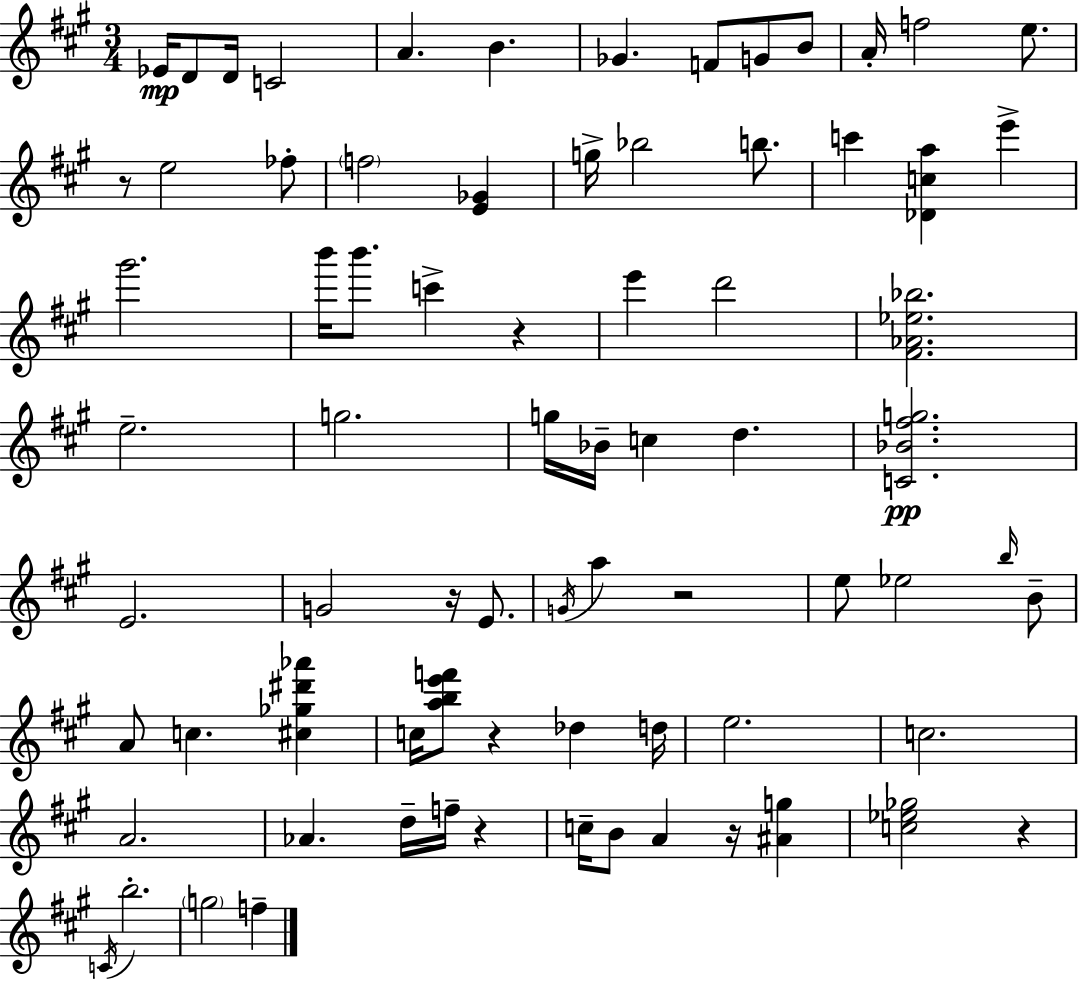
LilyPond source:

{
  \clef treble
  \numericTimeSignature
  \time 3/4
  \key a \major
  ees'16\mp d'8 d'16 c'2 | a'4. b'4. | ges'4. f'8 g'8 b'8 | a'16-. f''2 e''8. | \break r8 e''2 fes''8-. | \parenthesize f''2 <e' ges'>4 | g''16-> bes''2 b''8. | c'''4 <des' c'' a''>4 e'''4-> | \break gis'''2. | b'''16 b'''8. c'''4-> r4 | e'''4 d'''2 | <fis' aes' ees'' bes''>2. | \break e''2.-- | g''2. | g''16 bes'16-- c''4 d''4. | <c' bes' fis'' g''>2.\pp | \break e'2. | g'2 r16 e'8. | \acciaccatura { g'16 } a''4 r2 | e''8 ees''2 \grace { b''16 } b'8-- | \break a'8 c''4. <cis'' ges'' dis''' aes'''>4 | c''16 <a'' b'' e''' f'''>8 r4 des''4 d''16 | e''2. | c''2. | \break a'2. | aes'4. d''16-- f''16-- r4 | c''16-- b'8 a'4 r16 <ais' g''>4 | <c'' ees'' ges''>2 r4 | \break \acciaccatura { c'16 } b''2.-. | \parenthesize g''2 f''4-- | \bar "|."
}